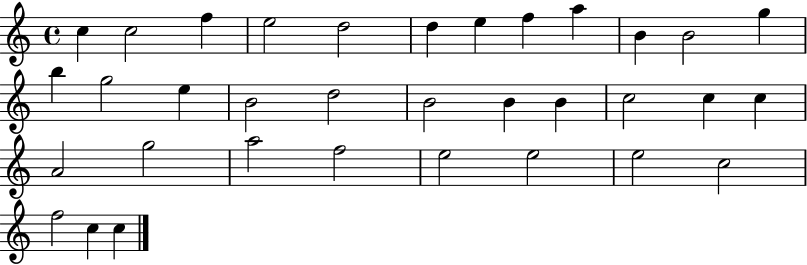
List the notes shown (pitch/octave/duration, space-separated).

C5/q C5/h F5/q E5/h D5/h D5/q E5/q F5/q A5/q B4/q B4/h G5/q B5/q G5/h E5/q B4/h D5/h B4/h B4/q B4/q C5/h C5/q C5/q A4/h G5/h A5/h F5/h E5/h E5/h E5/h C5/h F5/h C5/q C5/q